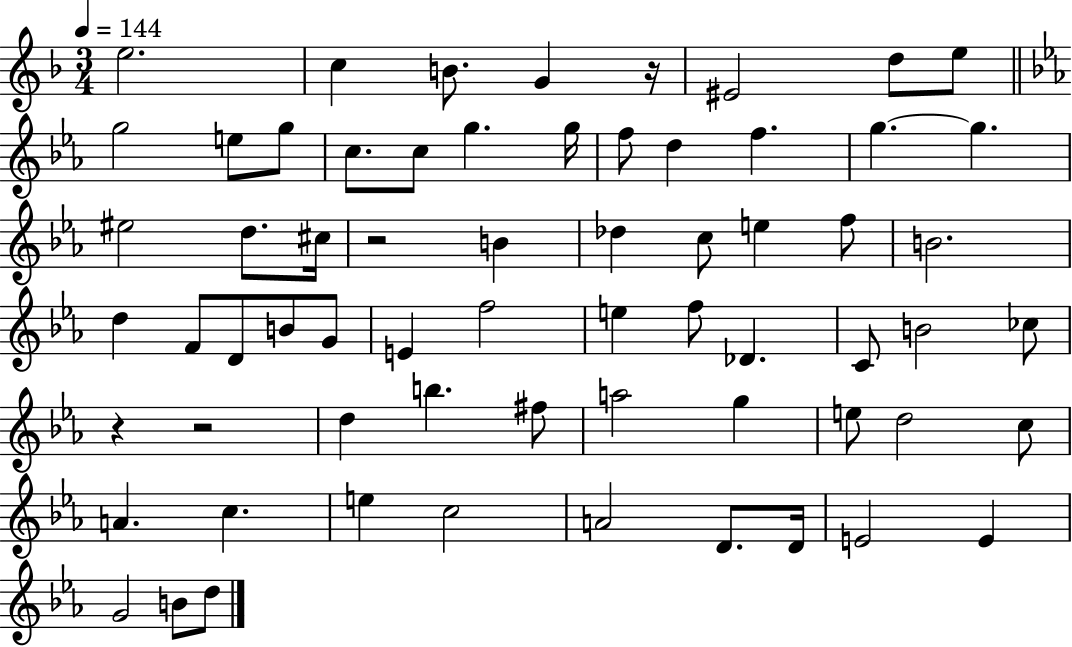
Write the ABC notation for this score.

X:1
T:
M:3/4
L:1/8
Q:1/4=144
K:F
e6 | c2 =B3/2 G2 z/2 | ^E4 d =e ||
K:Eb
g4 =e g | c3/2 c g3 g/2 | f d2 f3 | g3- g3 |
^e4 d3/2 ^c/2 | z4 =B2 | _d2 c =e2 f | =B6 |
d2 F D =B G | =E2 f4 | =e2 f _D3 | C =B4 _c |
z2 z4 | d2 =b3 ^f | =a4 g2 | =e d4 c |
=A3 c3 | =e2 c4 | =A4 D3/2 D/2 | =E4 =E2 |
G4 =B d |]